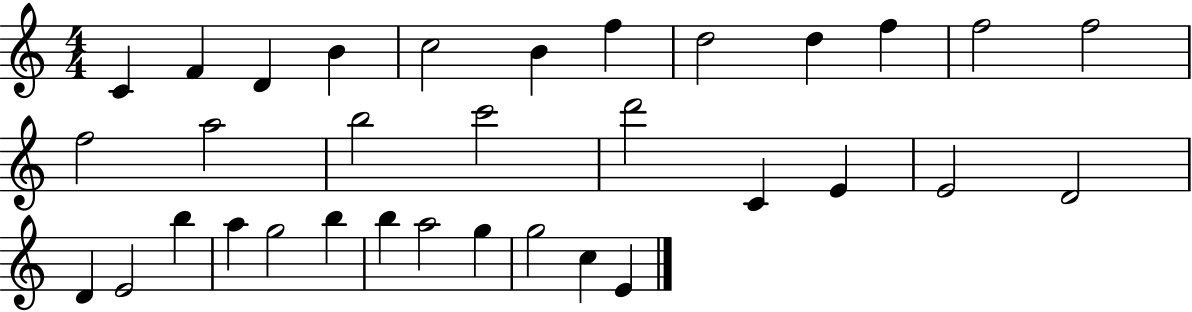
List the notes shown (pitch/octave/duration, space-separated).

C4/q F4/q D4/q B4/q C5/h B4/q F5/q D5/h D5/q F5/q F5/h F5/h F5/h A5/h B5/h C6/h D6/h C4/q E4/q E4/h D4/h D4/q E4/h B5/q A5/q G5/h B5/q B5/q A5/h G5/q G5/h C5/q E4/q